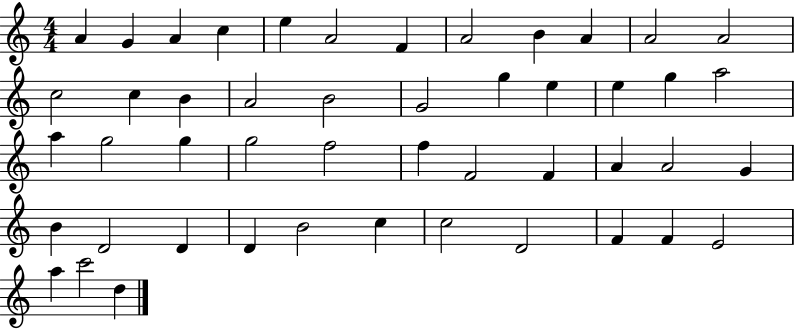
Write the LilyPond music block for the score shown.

{
  \clef treble
  \numericTimeSignature
  \time 4/4
  \key c \major
  a'4 g'4 a'4 c''4 | e''4 a'2 f'4 | a'2 b'4 a'4 | a'2 a'2 | \break c''2 c''4 b'4 | a'2 b'2 | g'2 g''4 e''4 | e''4 g''4 a''2 | \break a''4 g''2 g''4 | g''2 f''2 | f''4 f'2 f'4 | a'4 a'2 g'4 | \break b'4 d'2 d'4 | d'4 b'2 c''4 | c''2 d'2 | f'4 f'4 e'2 | \break a''4 c'''2 d''4 | \bar "|."
}